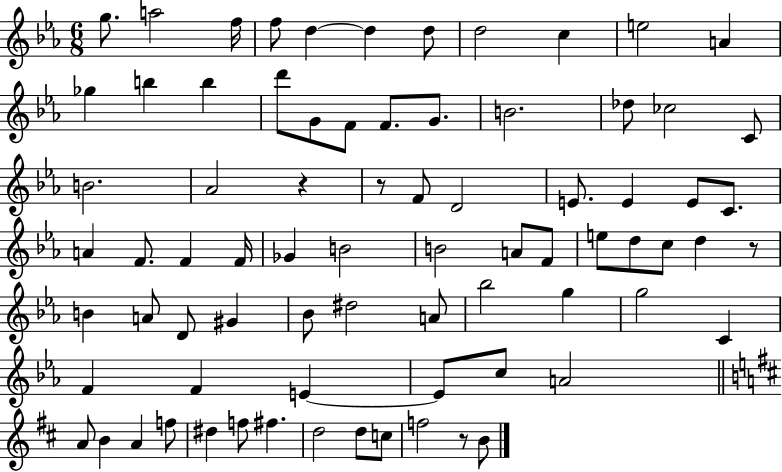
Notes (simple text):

G5/e. A5/h F5/s F5/e D5/q D5/q D5/e D5/h C5/q E5/h A4/q Gb5/q B5/q B5/q D6/e G4/e F4/e F4/e. G4/e. B4/h. Db5/e Cb5/h C4/e B4/h. Ab4/h R/q R/e F4/e D4/h E4/e. E4/q E4/e C4/e. A4/q F4/e. F4/q F4/s Gb4/q B4/h B4/h A4/e F4/e E5/e D5/e C5/e D5/q R/e B4/q A4/e D4/e G#4/q Bb4/e D#5/h A4/e Bb5/h G5/q G5/h C4/q F4/q F4/q E4/q E4/e C5/e A4/h A4/e B4/q A4/q F5/e D#5/q F5/e F#5/q. D5/h D5/e C5/e F5/h R/e B4/e